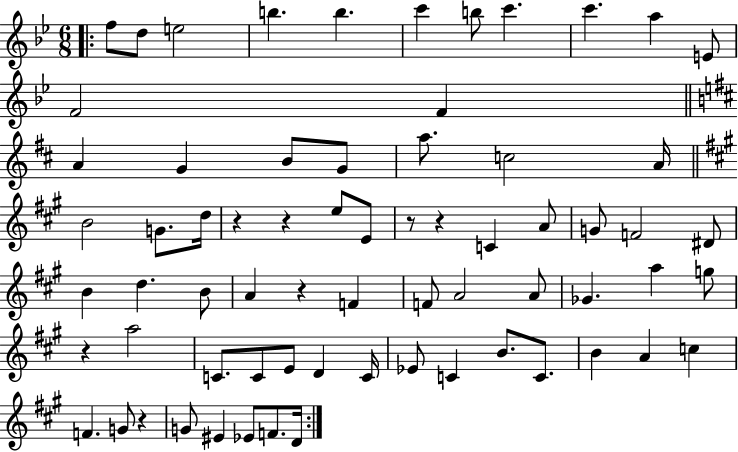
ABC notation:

X:1
T:
M:6/8
L:1/8
K:Bb
|: f d =e4 | =b3 =b3 | c'2 =b c'3 | c'3 a2 =E |
F4 F2 ||
K:Bm
A2 G2 B G | a3/2 =c4 A/2 ||
K:A
B4 =G3/2 d/2 | z2 z2 e E | z z2 =C2 A | =G =F4 ^D |
B2 d3 B | A2 z2 =F2 | =F A4 A | _G3 a2 =g |
z2 a4 | =C3/2 =C E D2 =C/2 | _E =C2 B3/2 =C3/2 | B2 A2 =c2 |
=F3 =G z2 | =G ^E2 _E =F3/2 D/2 :|